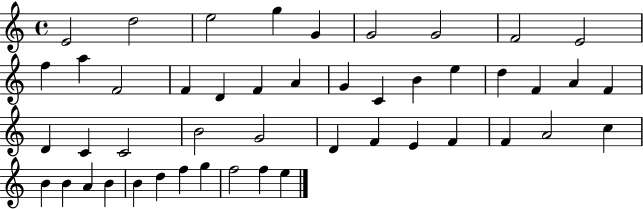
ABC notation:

X:1
T:
M:C
L:1/8
K:C
E4 d4 | e4 g2 G2 | G4 G4 | F4 E4 |
f2 a2 F4 | F2 D2 F2 A2 | G2 C2 B2 e2 | d2 F2 A2 F2 |
D2 C2 C4 | B4 G4 | D2 F2 E2 F2 | F2 A4 c2 |
B2 B2 A2 B2 | B2 d2 f2 g2 | f4 f2 e2 |]